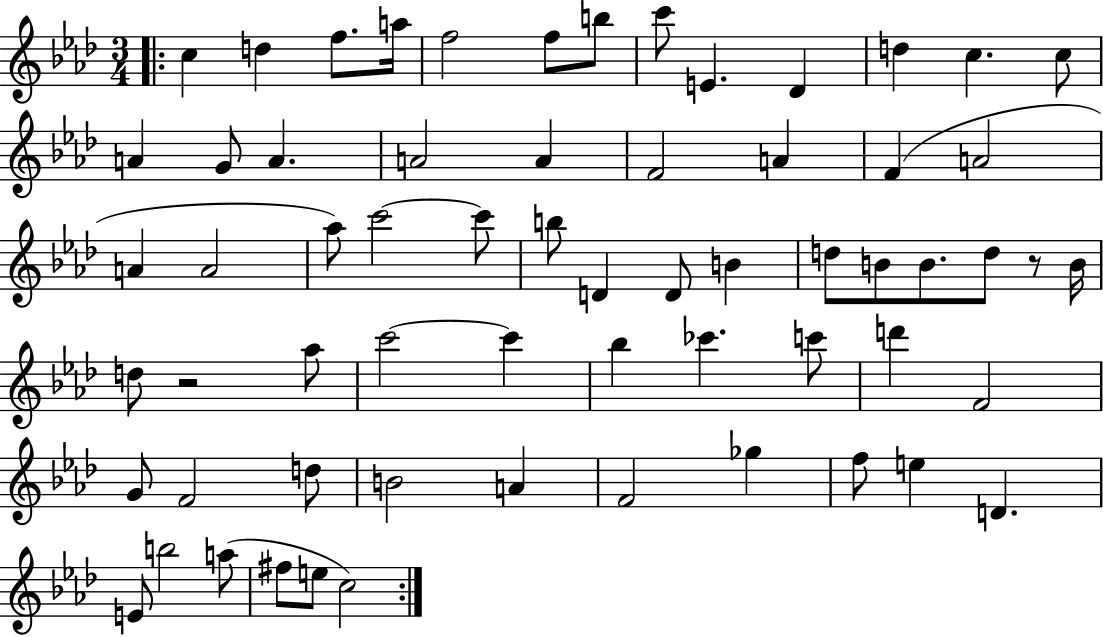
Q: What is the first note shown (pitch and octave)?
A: C5